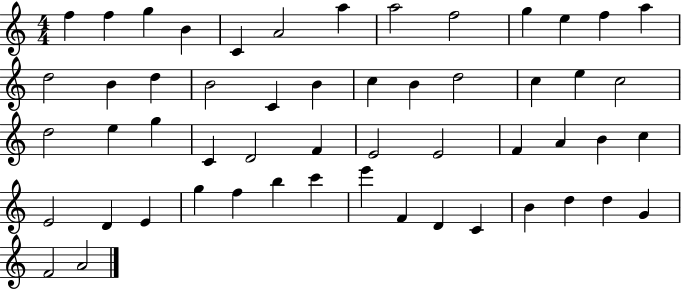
F5/q F5/q G5/q B4/q C4/q A4/h A5/q A5/h F5/h G5/q E5/q F5/q A5/q D5/h B4/q D5/q B4/h C4/q B4/q C5/q B4/q D5/h C5/q E5/q C5/h D5/h E5/q G5/q C4/q D4/h F4/q E4/h E4/h F4/q A4/q B4/q C5/q E4/h D4/q E4/q G5/q F5/q B5/q C6/q E6/q F4/q D4/q C4/q B4/q D5/q D5/q G4/q F4/h A4/h